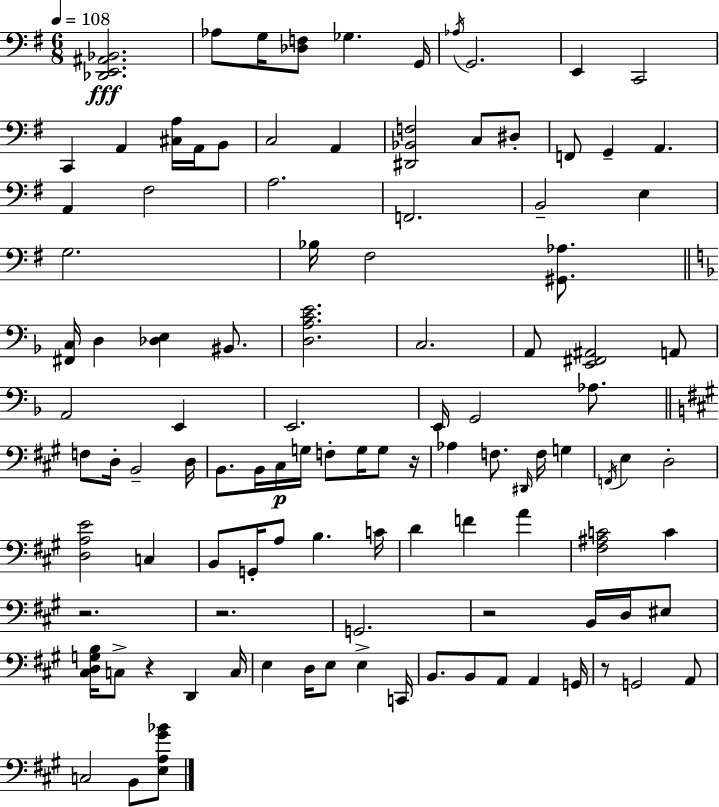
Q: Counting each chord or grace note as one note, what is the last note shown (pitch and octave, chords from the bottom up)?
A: [E3,A3,G#4,Bb4]